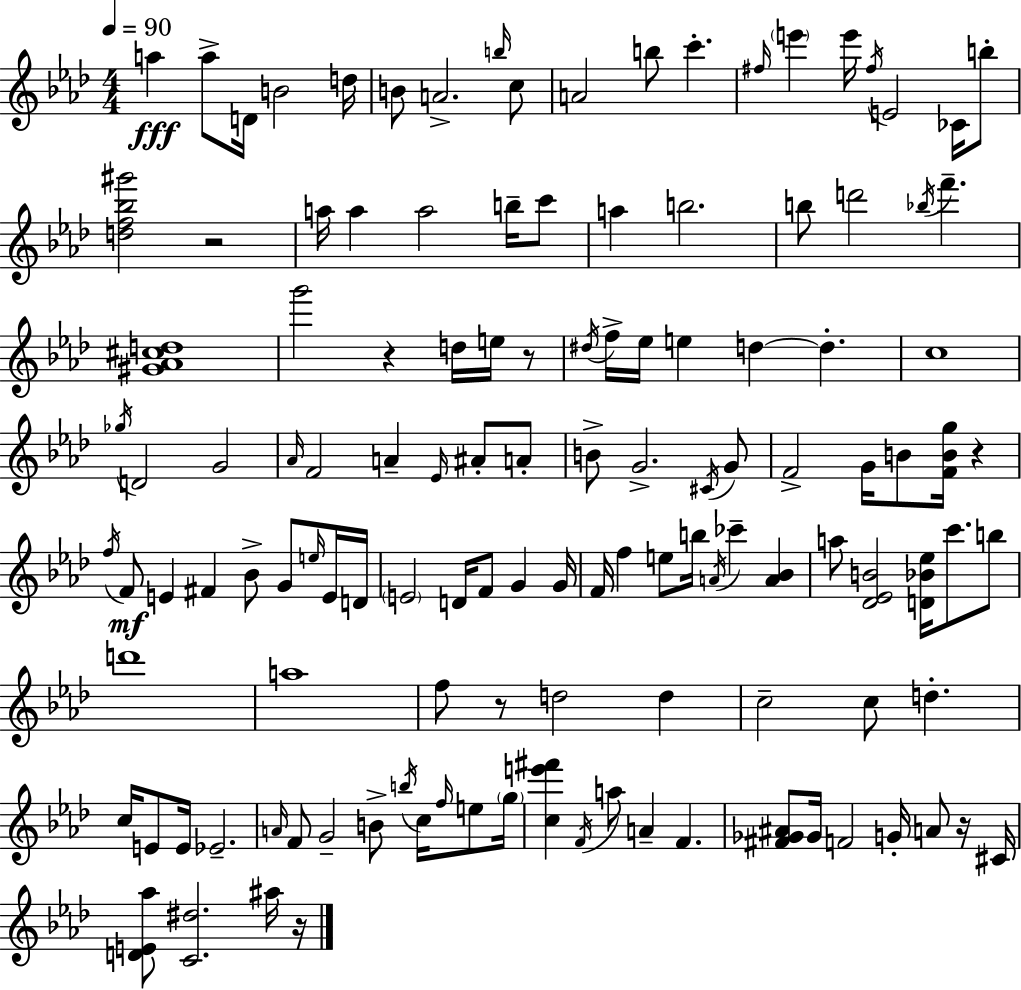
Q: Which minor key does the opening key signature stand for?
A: F minor